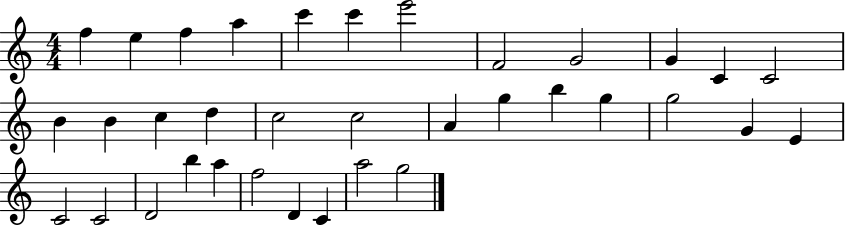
{
  \clef treble
  \numericTimeSignature
  \time 4/4
  \key c \major
  f''4 e''4 f''4 a''4 | c'''4 c'''4 e'''2 | f'2 g'2 | g'4 c'4 c'2 | \break b'4 b'4 c''4 d''4 | c''2 c''2 | a'4 g''4 b''4 g''4 | g''2 g'4 e'4 | \break c'2 c'2 | d'2 b''4 a''4 | f''2 d'4 c'4 | a''2 g''2 | \break \bar "|."
}